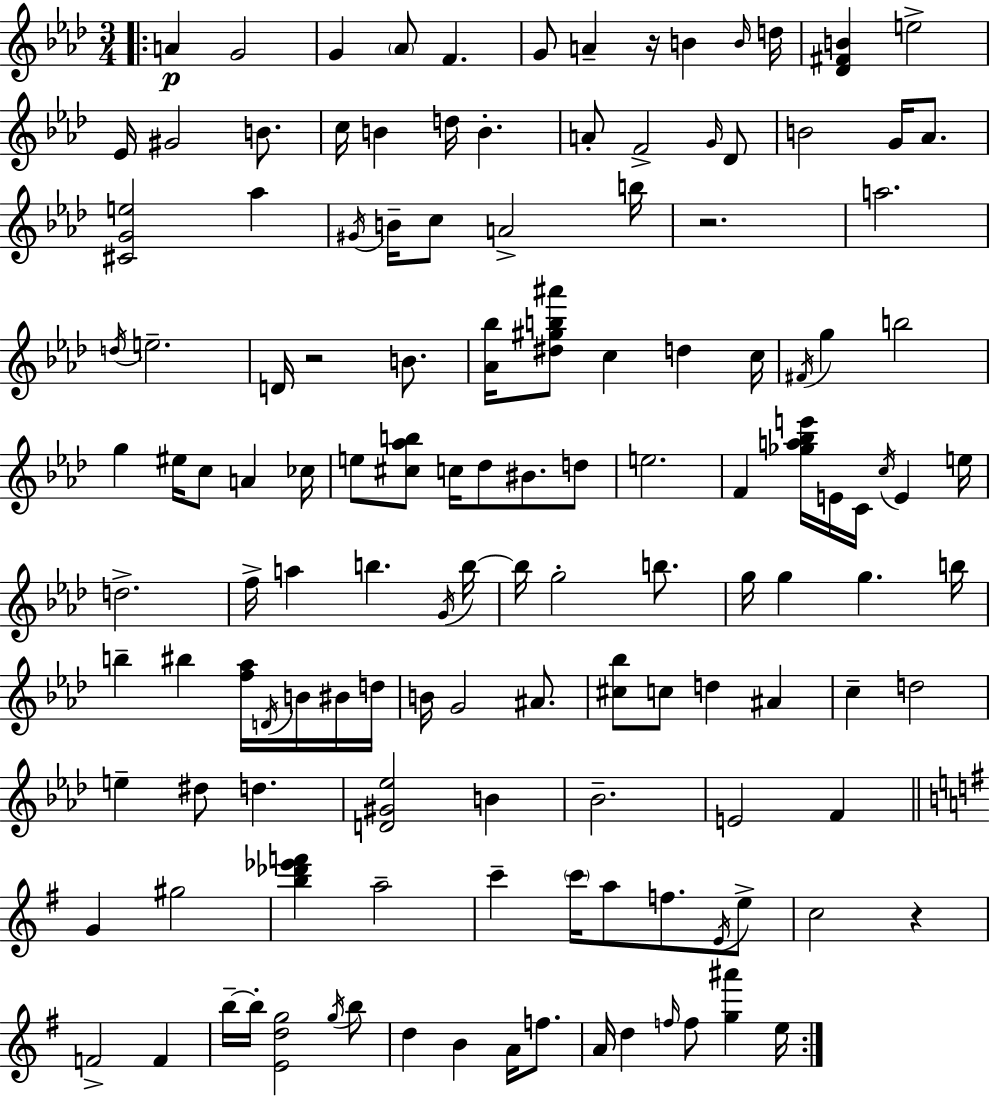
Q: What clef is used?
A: treble